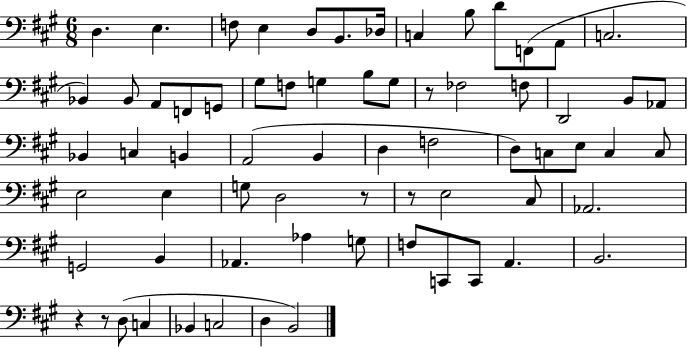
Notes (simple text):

D3/q. E3/q. F3/e E3/q D3/e B2/e. Db3/s C3/q B3/e D4/e F2/e A2/e C3/h. Bb2/q Bb2/e A2/e F2/e G2/e G#3/e F3/e G3/q B3/e G3/e R/e Fb3/h F3/e D2/h B2/e Ab2/e Bb2/q C3/q B2/q A2/h B2/q D3/q F3/h D3/e C3/e E3/e C3/q C3/e E3/h E3/q G3/e D3/h R/e R/e E3/h C#3/e Ab2/h. G2/h B2/q Ab2/q. Ab3/q G3/e F3/e C2/e C2/e A2/q. B2/h. R/q R/e D3/e C3/q Bb2/q C3/h D3/q B2/h